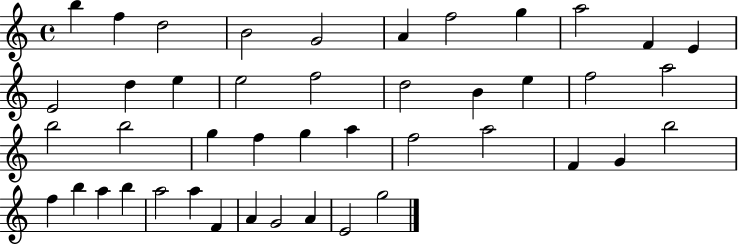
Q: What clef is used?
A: treble